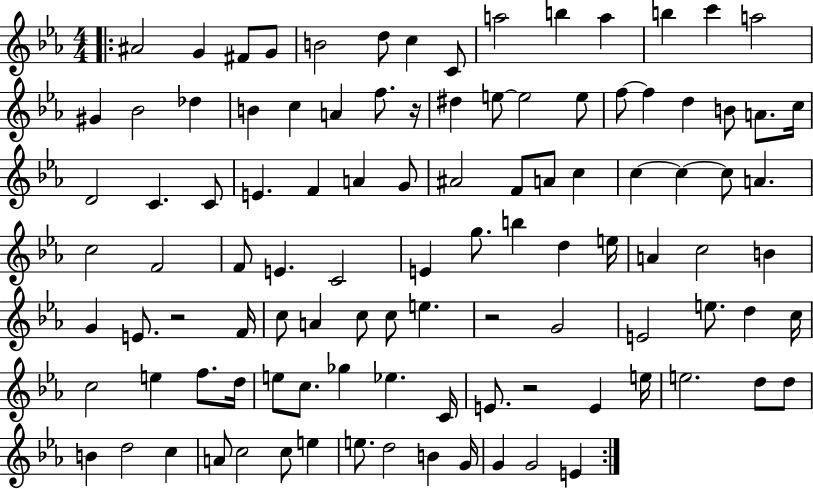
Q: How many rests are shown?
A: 4